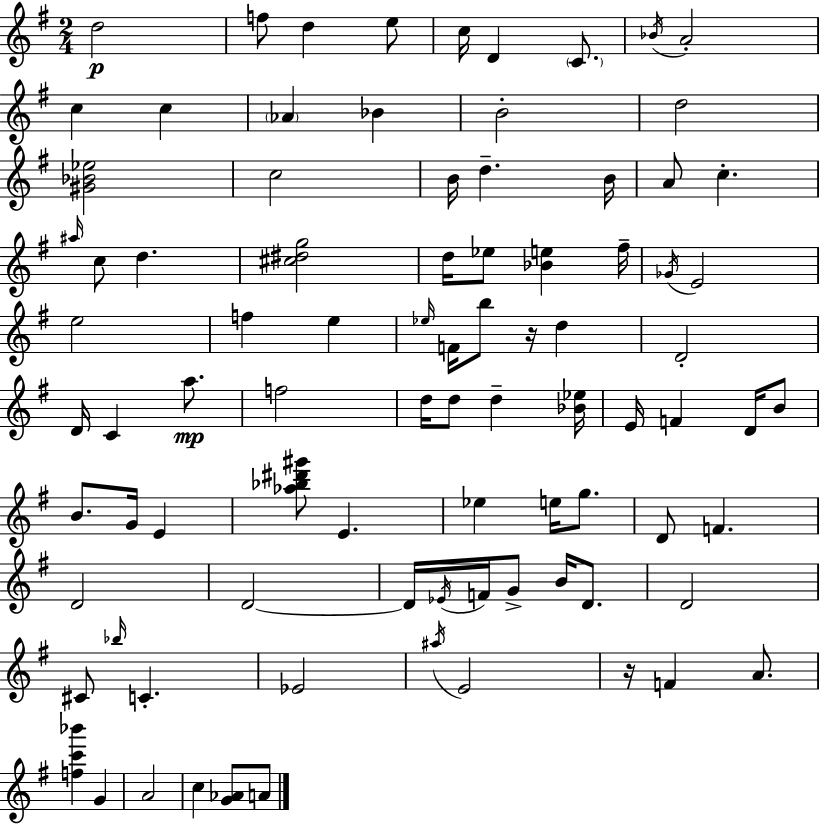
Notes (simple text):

D5/h F5/e D5/q E5/e C5/s D4/q C4/e. {Bb4/s} A4/h C5/q C5/q Ab4/q Bb4/q B4/h D5/h [G#4,Bb4,Eb5]/h C5/h B4/s D5/q. B4/s A4/e C5/q. {A#5/s} C5/e D5/q. [C#5,D#5,G5]/h D5/s Eb5/e [Bb4,E5]/q F#5/s {Gb4/s} E4/h E5/h F5/q E5/q {Eb5/s} F4/s B5/e R/s D5/q D4/h D4/s C4/q A5/e. F5/h D5/s D5/e D5/q [Bb4,Eb5]/s E4/s F4/q D4/s B4/e B4/e. G4/s E4/q [Ab5,Bb5,D#6,G#6]/e E4/q. Eb5/q E5/s G5/e. D4/e F4/q. D4/h D4/h D4/s {Eb4/s} F4/s G4/e B4/s D4/e. D4/h C#4/e {Bb5/s} C4/q. Eb4/h {A#5/s} E4/h R/s F4/q A4/e. [F5,C6,Bb6]/q G4/q A4/h C5/q [G4,Ab4]/e A4/e